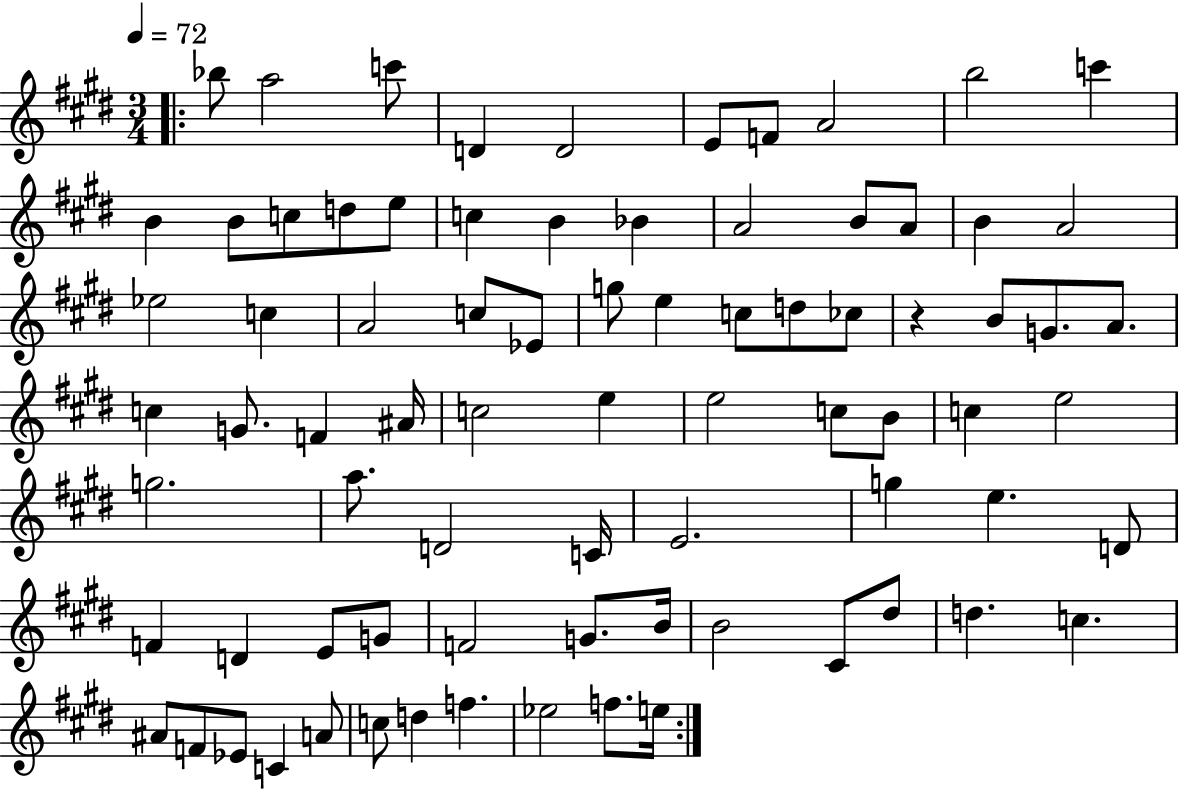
X:1
T:
M:3/4
L:1/8
Q:1/4=72
K:E
|: _b a4 =c' | =D2 =D4 | E =F A4 | b4 =c'2 |
B2 B =c =d e | =c2 B2 _B2 | A4 B A | B2 A4 |
_e4 =c2 | A4 =c _E | =g e2 =c =d _c | z2 B =G3/2 A3/2 |
=c2 =G3/2 =F2 ^A/2 | =c4 e2 | e4 =c B | =c2 e4 |
=g6 | a3/2 =D4 =C/2 | E6 | =g2 e3 =D |
=F2 =D2 E =G | =F4 =G3/2 B/2 | B4 C d | =d3 =c3 |
^A =F _E =C2 =A | =c =d2 =f3 | _e4 =f3/2 =e/2 :|